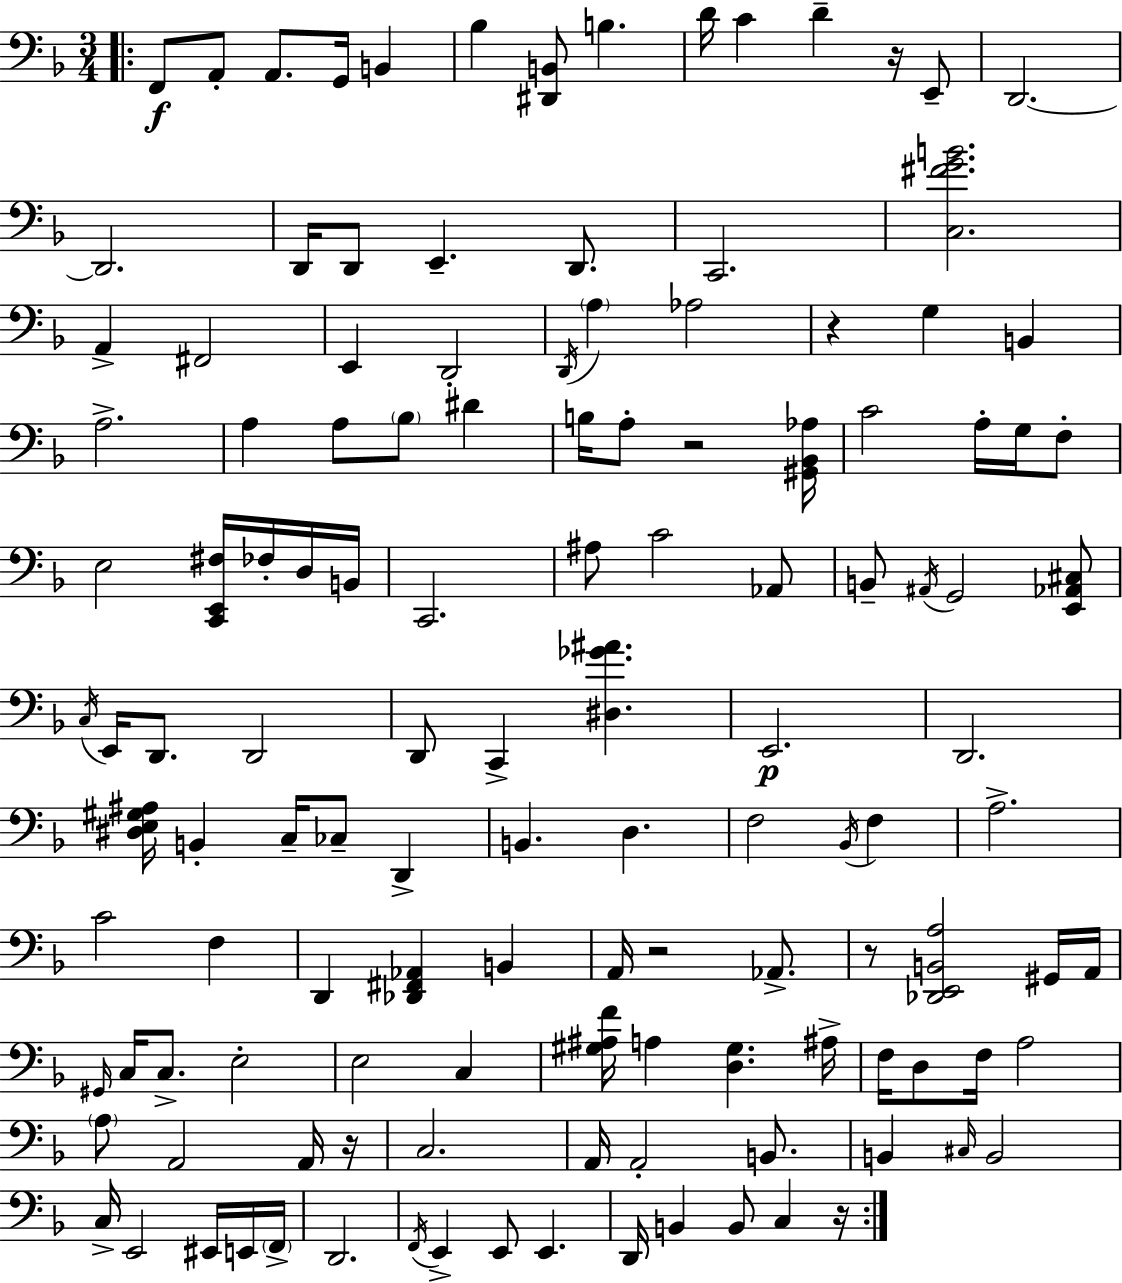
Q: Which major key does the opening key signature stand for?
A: F major